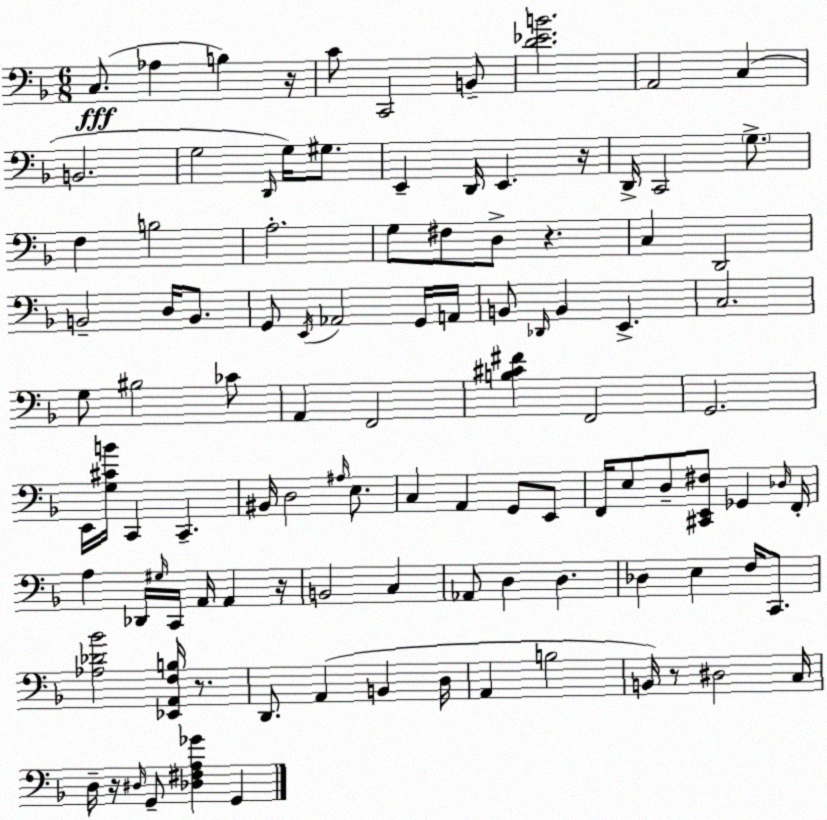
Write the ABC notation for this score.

X:1
T:
M:6/8
L:1/8
K:F clef=bass
(!fff!C,3/2 _A,2 =B,2) z/2 | C C,,4 !tenuto!=B,, | [D_E=B]6 | A,,4 (C,2 |
=B,,6 | G,4 {D,,/2} G,/2) ^G,3/2 | !tenuto!E,,2 D,,/2 E,,3 z/2 | !accent!D,,/2 C,,4 !accent!G,3/2 |
F,2 =B,4 | .A,6 | G, ^F, !accent!D, z3 | C,2 D,,4 |
!tenuto!=B,,4 D,/2 =B,,3/2 | G,, {/E,,/2} _A,,4 G,,/2 =A,,/2 | =B,, {_D,,/2} =B,,2 !accent!E,,3 | C,6 |
G, ^B,4 _C | A,,2 F,,4 | [=B,^C^F]2 =F,,4 | G,,6 |
E,,/2 [G,^C=B]/2 =C,,2 !tenuto!=C,,3 | ^B,,/2 D,4 {^A,/2} E,3/2 | C,2 A,,2 G,, E,, | F,,/2 E, !tenuto!D, [^C,,E,,^F,] _G,,2 {_D,/2} .=F,,/2 |
A,2 _D,,/2 {^G,/2} C,,/2 A,,/2 A,,2 z/2 | =B,,4 C,2 | _A,, D,2 D,3 | _D,2 E,2 F,/2 C,,3/2 |
[_A,_DB]4 [_E,,=A,,F,=B,]/2 z3/2 | D,,3/2 (A,,2 =B,,2 D,/2 | A,,2 =B,4 | =B,,/2) z ^D,4 C,/2 |
!tenuto!D,/2 z/2 {^D,/2} !tenuto!G,, [_D,^F,A,_G]2 =G,,2 |]